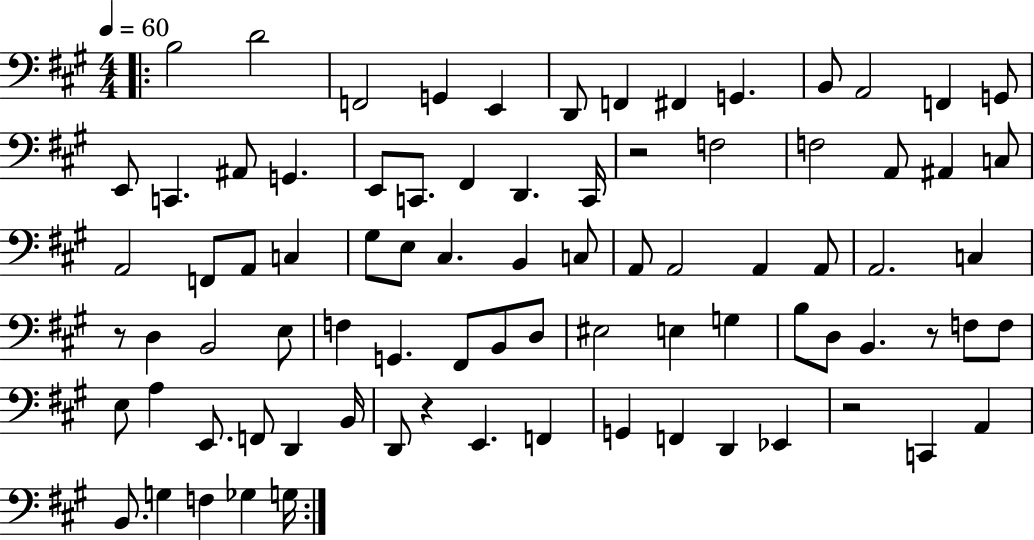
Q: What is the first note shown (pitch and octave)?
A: B3